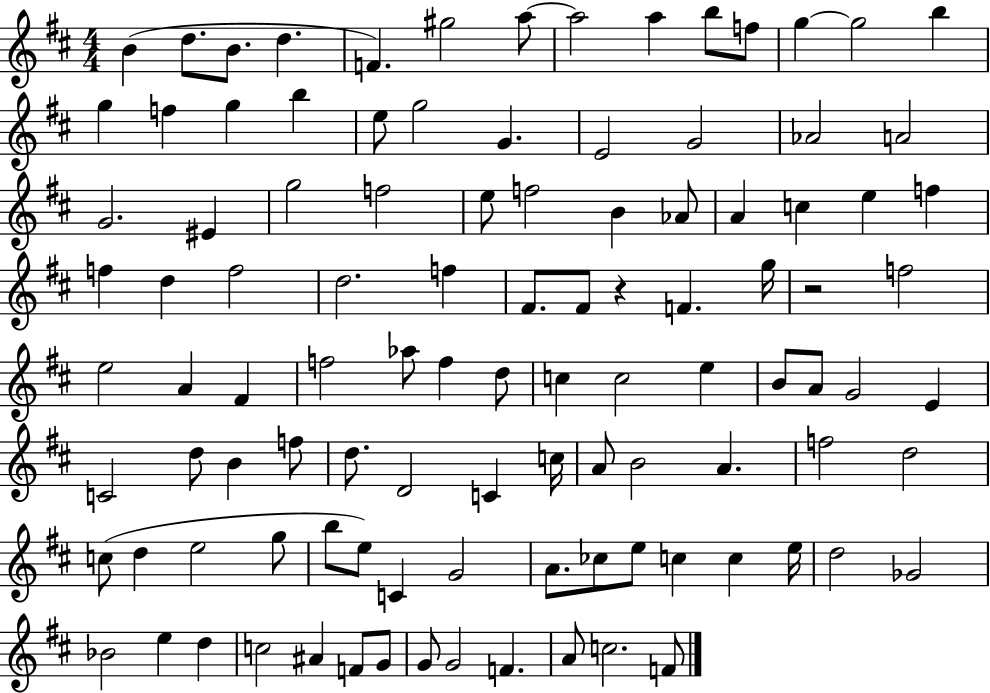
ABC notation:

X:1
T:
M:4/4
L:1/8
K:D
(B2 d3/2 B3/2 d3 | =F3) ^g4 a- | a4 a2 b =f | g2- g4 b2 |
g2 =f2 g2 b2 | e g4 G3 | E4 G4 | _A4 =A4 |
G6 ^E2 | g4 =f4 | e =f4 B2 _A | A2 =c2 e2 =f2 |
=f2 d2 =f4 | d6 =f2 | F3/2 F z2 =F3 g/2 | z4 =f4 |
e4 A2 F2 | =f4 _a =f2 d | =c2 =c4 e2 | B A G4 E2 |
=C4 d B2 =f | d3/2 D4 =C2 =c/2 | A B4 A3 | =f4 d4 |
(=c d2 e4 g | b e) =C2 G4 | A3/2 _c e =c2 =c2 e/2 | d4 _G4 |
_B4 e2 d2 | =c4 ^A2 =F G | G G4 =F3 | A =c6 =F |]